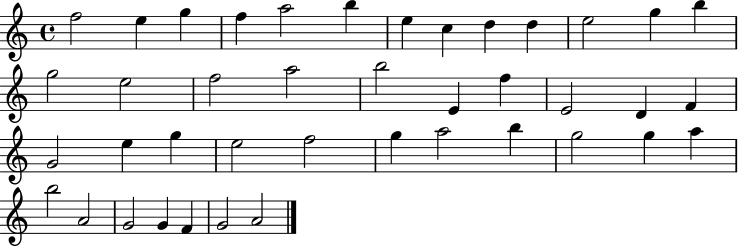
{
  \clef treble
  \time 4/4
  \defaultTimeSignature
  \key c \major
  f''2 e''4 g''4 | f''4 a''2 b''4 | e''4 c''4 d''4 d''4 | e''2 g''4 b''4 | \break g''2 e''2 | f''2 a''2 | b''2 e'4 f''4 | e'2 d'4 f'4 | \break g'2 e''4 g''4 | e''2 f''2 | g''4 a''2 b''4 | g''2 g''4 a''4 | \break b''2 a'2 | g'2 g'4 f'4 | g'2 a'2 | \bar "|."
}